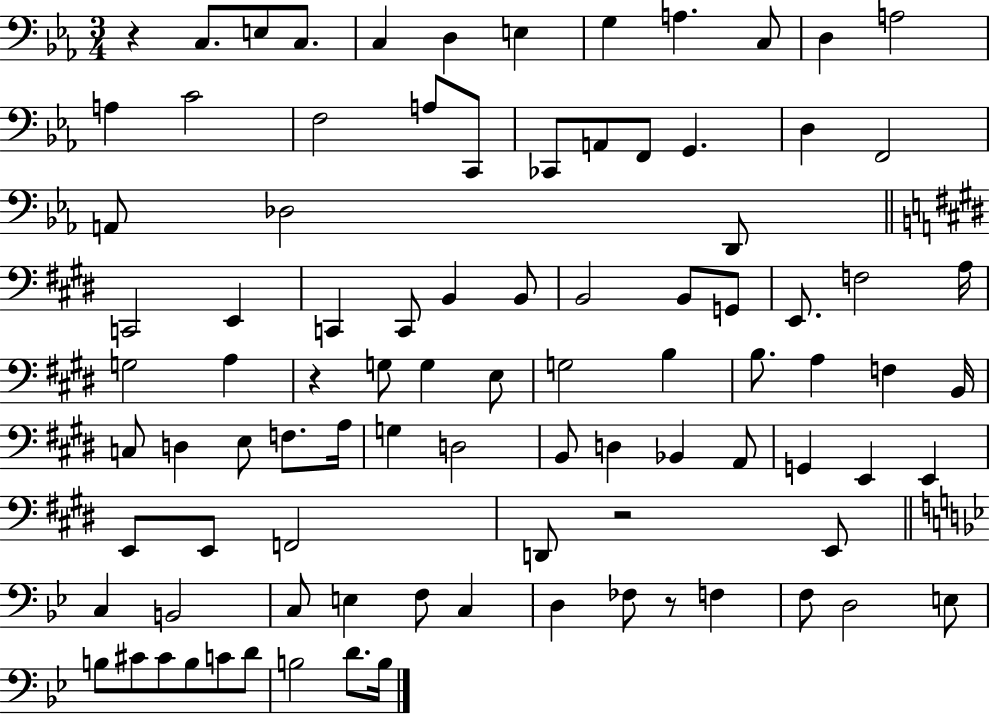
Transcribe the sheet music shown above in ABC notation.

X:1
T:
M:3/4
L:1/8
K:Eb clef=bass
z2 C,3/2 =E, C,3/2 | C,2 D,2 =E,2 | G,2 =A,3 C, | D,2 =A,4 |
=A,2 C4 | F,4 =A, C,, | _C,, =A,, F,, G,,3 | D,2 F,,4 |
=A,, _D,4 =D,, ||
K:E clef=bass
=C,,4 E,,2 | =C,,2 =C,, B,,2 B,, | B,,4 B,, =G,, | E,,3/2 =F,4 A,/2 |
=G,4 A,2 | z2 =G, =G,2 E, | =G,4 B,2 | B,3/2 A,2 =F,2 B,,/2 |
=C, =D,2 E, =F,3/2 A,/2 | =G,2 =D,4 | B,, =D,2 _B,,2 A,, | =G,,2 E,,2 E,,2 |
E,, E,, =F,,4 | =D,, z4 E,, ||
K:Gm clef=bass
C,2 =B,,4 | C, =E,2 F, C,2 | D,2 _F, z =F,2 | F, D,4 =E, |
=B, ^C ^C =B, =C D | =B,4 D3/2 =B,/2 |]